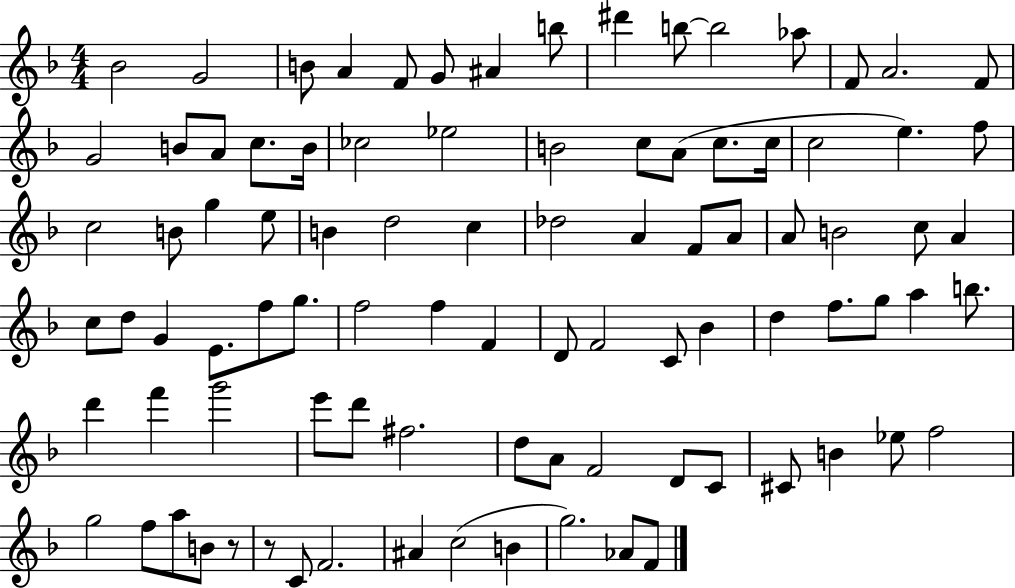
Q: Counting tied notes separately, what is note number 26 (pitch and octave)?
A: C5